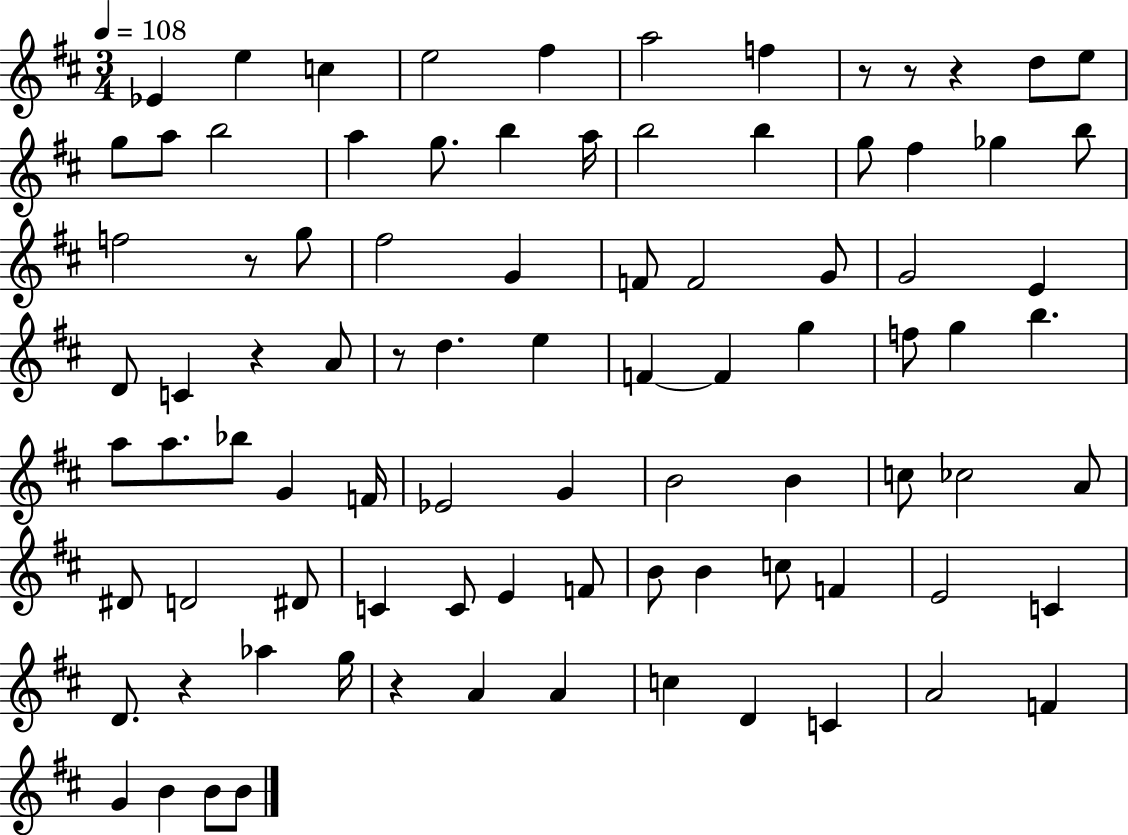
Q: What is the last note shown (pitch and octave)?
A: B4